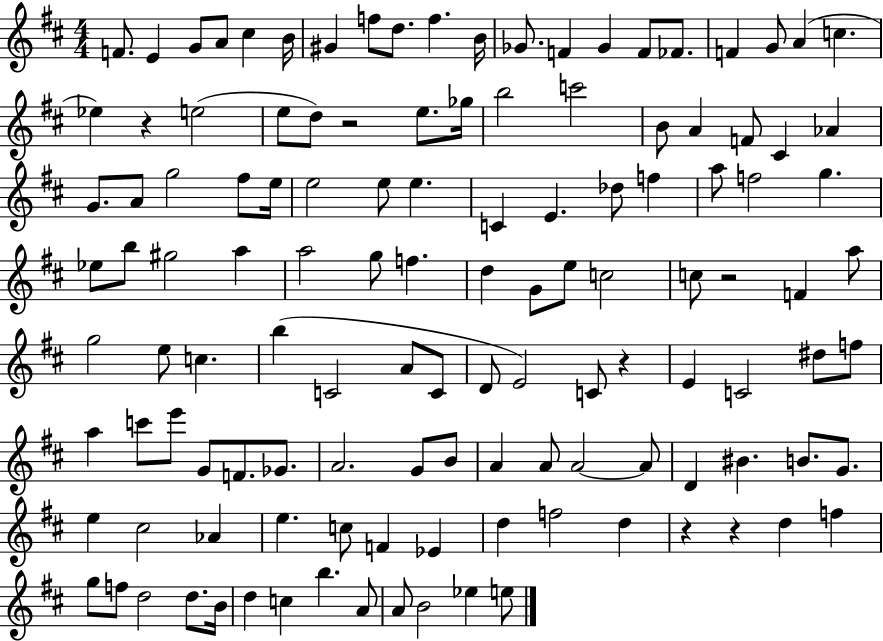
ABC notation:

X:1
T:
M:4/4
L:1/8
K:D
=F3/2 E2 G A c2 B/2 | ^G2 =f d3/2 =f3 B/2 | _G3/2 =F2 _G2 =F _F3/2 | =F2 G (A2 =c3 |
_e2) z2 (=e4 | e d) z4 e3/2 _g/2 | b4 =c'4 | B A2 =F C2 _A2 |
G3/2 A g4 f e/2 | e4 e e3 | =C2 E3 _d =f2 | a =f4 g3 |
_e b ^g4 a2 | a4 g =f3 | d2 G e =c4 | =c z4 =F2 a |
g4 e =c3 | (b2 =C4 A =C | D E4) =C z2 | E2 =C4 ^d =f |
a2 =c' e' G =F3/2 _G3/2 | A6 G B | A2 A A4- A | D2 ^B3 =B3/2 G3/2 |
e2 c4 _A2 | e3 =c =F2 _E2 | d2 =f4 d2 | z2 z2 d2 =f2 |
g =f d4 d3/2 B/2 | d2 =c2 b3 A | A B4 _e2 =e |]